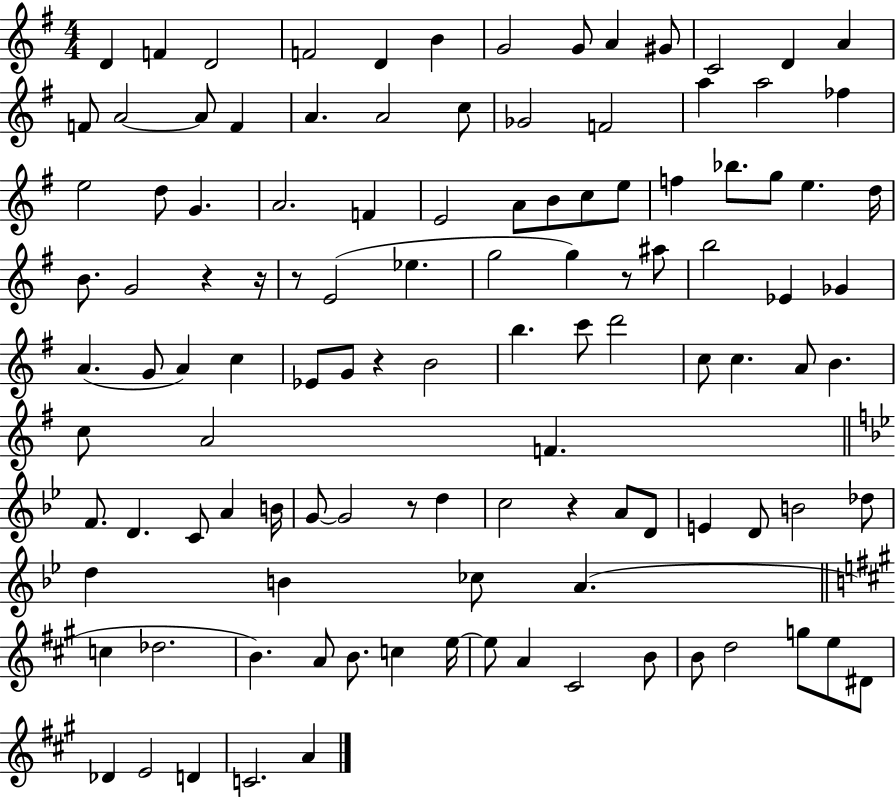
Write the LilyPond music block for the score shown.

{
  \clef treble
  \numericTimeSignature
  \time 4/4
  \key g \major
  d'4 f'4 d'2 | f'2 d'4 b'4 | g'2 g'8 a'4 gis'8 | c'2 d'4 a'4 | \break f'8 a'2~ a'8 f'4 | a'4. a'2 c''8 | ges'2 f'2 | a''4 a''2 fes''4 | \break e''2 d''8 g'4. | a'2. f'4 | e'2 a'8 b'8 c''8 e''8 | f''4 bes''8. g''8 e''4. d''16 | \break b'8. g'2 r4 r16 | r8 e'2( ees''4. | g''2 g''4) r8 ais''8 | b''2 ees'4 ges'4 | \break a'4.( g'8 a'4) c''4 | ees'8 g'8 r4 b'2 | b''4. c'''8 d'''2 | c''8 c''4. a'8 b'4. | \break c''8 a'2 f'4. | \bar "||" \break \key bes \major f'8. d'4. c'8 a'4 b'16 | g'8~ g'2 r8 d''4 | c''2 r4 a'8 d'8 | e'4 d'8 b'2 des''8 | \break d''4 b'4 ces''8 a'4.( | \bar "||" \break \key a \major c''4 des''2. | b'4.) a'8 b'8. c''4 e''16~ | e''8 a'4 cis'2 b'8 | b'8 d''2 g''8 e''8 dis'8 | \break des'4 e'2 d'4 | c'2. a'4 | \bar "|."
}